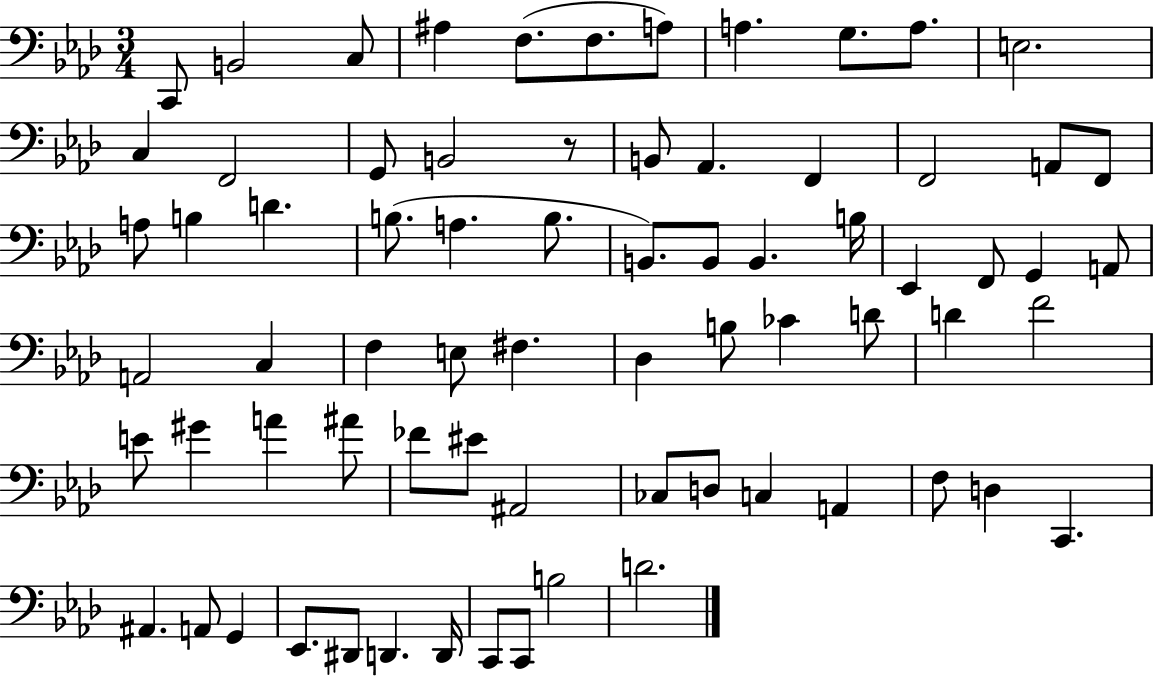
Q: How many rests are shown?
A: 1